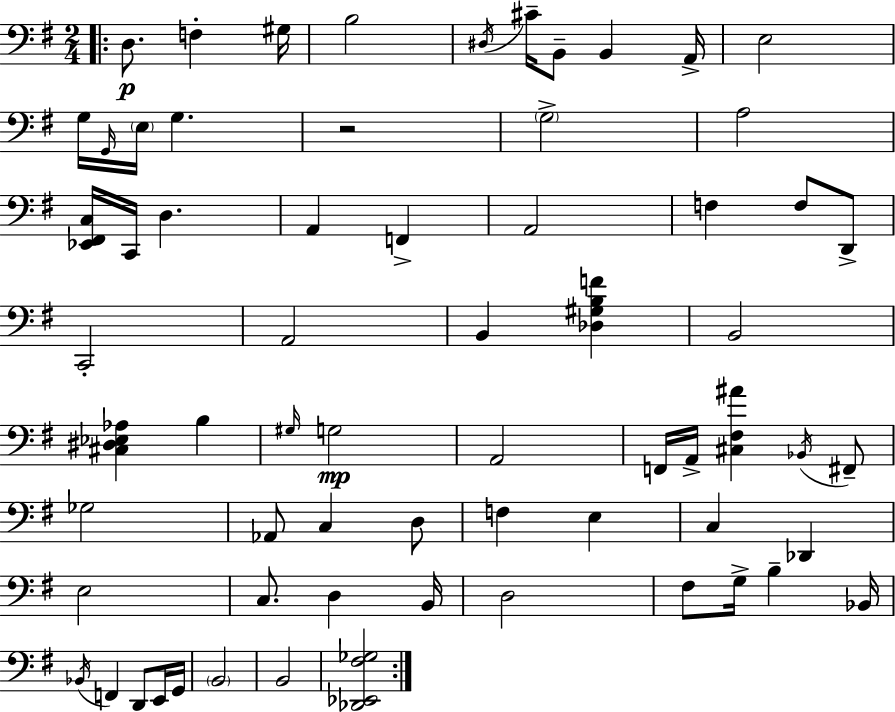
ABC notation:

X:1
T:
M:2/4
L:1/8
K:Em clef=bass
|: !p!D,3/2 .=F,2 ^G,/2 | B,4 | {/^D,/2} !tenuto!^C/2 !tenuto!B,, B,,2 !accent!A,,/2 | E,4 |
G,/2 {G,,/2} E,/2 G,3 | z4 | !accent!G,4 | A,4 |
[_E,,F,,C,]/2 C,,/2 D,3 | A,,2 !accent!=F,,2 | A,,4 | =F,2 =F, !accent!D,, |
.C,,4 | A,,4 | B,,2 [_D,^G,B,=F]2 | B,,4 |
[^C,^D,_E,_A,]2 B,2 | {^G,/2} !mp!=G,4 | A,,4 | =F,,/2 !accent!A,,/2 [^C,^F,^A]2 {/_B,,/2} !tenuto!^F,, |
_G,4 | _A,, C,2 D, | =F,2 E,2 | C,2 _D,,2 |
E,4 | C,3/2 D,2 B,,/2 | D,4 | F, !accent!G,/2 !tenuto!B,2 _B,,/2 |
{/_B,,/2} =F,,2 D,, E,,/2 G,,/2 | B,,4 | B,,4 | [_D,,_E,,F,_G,]4 :|